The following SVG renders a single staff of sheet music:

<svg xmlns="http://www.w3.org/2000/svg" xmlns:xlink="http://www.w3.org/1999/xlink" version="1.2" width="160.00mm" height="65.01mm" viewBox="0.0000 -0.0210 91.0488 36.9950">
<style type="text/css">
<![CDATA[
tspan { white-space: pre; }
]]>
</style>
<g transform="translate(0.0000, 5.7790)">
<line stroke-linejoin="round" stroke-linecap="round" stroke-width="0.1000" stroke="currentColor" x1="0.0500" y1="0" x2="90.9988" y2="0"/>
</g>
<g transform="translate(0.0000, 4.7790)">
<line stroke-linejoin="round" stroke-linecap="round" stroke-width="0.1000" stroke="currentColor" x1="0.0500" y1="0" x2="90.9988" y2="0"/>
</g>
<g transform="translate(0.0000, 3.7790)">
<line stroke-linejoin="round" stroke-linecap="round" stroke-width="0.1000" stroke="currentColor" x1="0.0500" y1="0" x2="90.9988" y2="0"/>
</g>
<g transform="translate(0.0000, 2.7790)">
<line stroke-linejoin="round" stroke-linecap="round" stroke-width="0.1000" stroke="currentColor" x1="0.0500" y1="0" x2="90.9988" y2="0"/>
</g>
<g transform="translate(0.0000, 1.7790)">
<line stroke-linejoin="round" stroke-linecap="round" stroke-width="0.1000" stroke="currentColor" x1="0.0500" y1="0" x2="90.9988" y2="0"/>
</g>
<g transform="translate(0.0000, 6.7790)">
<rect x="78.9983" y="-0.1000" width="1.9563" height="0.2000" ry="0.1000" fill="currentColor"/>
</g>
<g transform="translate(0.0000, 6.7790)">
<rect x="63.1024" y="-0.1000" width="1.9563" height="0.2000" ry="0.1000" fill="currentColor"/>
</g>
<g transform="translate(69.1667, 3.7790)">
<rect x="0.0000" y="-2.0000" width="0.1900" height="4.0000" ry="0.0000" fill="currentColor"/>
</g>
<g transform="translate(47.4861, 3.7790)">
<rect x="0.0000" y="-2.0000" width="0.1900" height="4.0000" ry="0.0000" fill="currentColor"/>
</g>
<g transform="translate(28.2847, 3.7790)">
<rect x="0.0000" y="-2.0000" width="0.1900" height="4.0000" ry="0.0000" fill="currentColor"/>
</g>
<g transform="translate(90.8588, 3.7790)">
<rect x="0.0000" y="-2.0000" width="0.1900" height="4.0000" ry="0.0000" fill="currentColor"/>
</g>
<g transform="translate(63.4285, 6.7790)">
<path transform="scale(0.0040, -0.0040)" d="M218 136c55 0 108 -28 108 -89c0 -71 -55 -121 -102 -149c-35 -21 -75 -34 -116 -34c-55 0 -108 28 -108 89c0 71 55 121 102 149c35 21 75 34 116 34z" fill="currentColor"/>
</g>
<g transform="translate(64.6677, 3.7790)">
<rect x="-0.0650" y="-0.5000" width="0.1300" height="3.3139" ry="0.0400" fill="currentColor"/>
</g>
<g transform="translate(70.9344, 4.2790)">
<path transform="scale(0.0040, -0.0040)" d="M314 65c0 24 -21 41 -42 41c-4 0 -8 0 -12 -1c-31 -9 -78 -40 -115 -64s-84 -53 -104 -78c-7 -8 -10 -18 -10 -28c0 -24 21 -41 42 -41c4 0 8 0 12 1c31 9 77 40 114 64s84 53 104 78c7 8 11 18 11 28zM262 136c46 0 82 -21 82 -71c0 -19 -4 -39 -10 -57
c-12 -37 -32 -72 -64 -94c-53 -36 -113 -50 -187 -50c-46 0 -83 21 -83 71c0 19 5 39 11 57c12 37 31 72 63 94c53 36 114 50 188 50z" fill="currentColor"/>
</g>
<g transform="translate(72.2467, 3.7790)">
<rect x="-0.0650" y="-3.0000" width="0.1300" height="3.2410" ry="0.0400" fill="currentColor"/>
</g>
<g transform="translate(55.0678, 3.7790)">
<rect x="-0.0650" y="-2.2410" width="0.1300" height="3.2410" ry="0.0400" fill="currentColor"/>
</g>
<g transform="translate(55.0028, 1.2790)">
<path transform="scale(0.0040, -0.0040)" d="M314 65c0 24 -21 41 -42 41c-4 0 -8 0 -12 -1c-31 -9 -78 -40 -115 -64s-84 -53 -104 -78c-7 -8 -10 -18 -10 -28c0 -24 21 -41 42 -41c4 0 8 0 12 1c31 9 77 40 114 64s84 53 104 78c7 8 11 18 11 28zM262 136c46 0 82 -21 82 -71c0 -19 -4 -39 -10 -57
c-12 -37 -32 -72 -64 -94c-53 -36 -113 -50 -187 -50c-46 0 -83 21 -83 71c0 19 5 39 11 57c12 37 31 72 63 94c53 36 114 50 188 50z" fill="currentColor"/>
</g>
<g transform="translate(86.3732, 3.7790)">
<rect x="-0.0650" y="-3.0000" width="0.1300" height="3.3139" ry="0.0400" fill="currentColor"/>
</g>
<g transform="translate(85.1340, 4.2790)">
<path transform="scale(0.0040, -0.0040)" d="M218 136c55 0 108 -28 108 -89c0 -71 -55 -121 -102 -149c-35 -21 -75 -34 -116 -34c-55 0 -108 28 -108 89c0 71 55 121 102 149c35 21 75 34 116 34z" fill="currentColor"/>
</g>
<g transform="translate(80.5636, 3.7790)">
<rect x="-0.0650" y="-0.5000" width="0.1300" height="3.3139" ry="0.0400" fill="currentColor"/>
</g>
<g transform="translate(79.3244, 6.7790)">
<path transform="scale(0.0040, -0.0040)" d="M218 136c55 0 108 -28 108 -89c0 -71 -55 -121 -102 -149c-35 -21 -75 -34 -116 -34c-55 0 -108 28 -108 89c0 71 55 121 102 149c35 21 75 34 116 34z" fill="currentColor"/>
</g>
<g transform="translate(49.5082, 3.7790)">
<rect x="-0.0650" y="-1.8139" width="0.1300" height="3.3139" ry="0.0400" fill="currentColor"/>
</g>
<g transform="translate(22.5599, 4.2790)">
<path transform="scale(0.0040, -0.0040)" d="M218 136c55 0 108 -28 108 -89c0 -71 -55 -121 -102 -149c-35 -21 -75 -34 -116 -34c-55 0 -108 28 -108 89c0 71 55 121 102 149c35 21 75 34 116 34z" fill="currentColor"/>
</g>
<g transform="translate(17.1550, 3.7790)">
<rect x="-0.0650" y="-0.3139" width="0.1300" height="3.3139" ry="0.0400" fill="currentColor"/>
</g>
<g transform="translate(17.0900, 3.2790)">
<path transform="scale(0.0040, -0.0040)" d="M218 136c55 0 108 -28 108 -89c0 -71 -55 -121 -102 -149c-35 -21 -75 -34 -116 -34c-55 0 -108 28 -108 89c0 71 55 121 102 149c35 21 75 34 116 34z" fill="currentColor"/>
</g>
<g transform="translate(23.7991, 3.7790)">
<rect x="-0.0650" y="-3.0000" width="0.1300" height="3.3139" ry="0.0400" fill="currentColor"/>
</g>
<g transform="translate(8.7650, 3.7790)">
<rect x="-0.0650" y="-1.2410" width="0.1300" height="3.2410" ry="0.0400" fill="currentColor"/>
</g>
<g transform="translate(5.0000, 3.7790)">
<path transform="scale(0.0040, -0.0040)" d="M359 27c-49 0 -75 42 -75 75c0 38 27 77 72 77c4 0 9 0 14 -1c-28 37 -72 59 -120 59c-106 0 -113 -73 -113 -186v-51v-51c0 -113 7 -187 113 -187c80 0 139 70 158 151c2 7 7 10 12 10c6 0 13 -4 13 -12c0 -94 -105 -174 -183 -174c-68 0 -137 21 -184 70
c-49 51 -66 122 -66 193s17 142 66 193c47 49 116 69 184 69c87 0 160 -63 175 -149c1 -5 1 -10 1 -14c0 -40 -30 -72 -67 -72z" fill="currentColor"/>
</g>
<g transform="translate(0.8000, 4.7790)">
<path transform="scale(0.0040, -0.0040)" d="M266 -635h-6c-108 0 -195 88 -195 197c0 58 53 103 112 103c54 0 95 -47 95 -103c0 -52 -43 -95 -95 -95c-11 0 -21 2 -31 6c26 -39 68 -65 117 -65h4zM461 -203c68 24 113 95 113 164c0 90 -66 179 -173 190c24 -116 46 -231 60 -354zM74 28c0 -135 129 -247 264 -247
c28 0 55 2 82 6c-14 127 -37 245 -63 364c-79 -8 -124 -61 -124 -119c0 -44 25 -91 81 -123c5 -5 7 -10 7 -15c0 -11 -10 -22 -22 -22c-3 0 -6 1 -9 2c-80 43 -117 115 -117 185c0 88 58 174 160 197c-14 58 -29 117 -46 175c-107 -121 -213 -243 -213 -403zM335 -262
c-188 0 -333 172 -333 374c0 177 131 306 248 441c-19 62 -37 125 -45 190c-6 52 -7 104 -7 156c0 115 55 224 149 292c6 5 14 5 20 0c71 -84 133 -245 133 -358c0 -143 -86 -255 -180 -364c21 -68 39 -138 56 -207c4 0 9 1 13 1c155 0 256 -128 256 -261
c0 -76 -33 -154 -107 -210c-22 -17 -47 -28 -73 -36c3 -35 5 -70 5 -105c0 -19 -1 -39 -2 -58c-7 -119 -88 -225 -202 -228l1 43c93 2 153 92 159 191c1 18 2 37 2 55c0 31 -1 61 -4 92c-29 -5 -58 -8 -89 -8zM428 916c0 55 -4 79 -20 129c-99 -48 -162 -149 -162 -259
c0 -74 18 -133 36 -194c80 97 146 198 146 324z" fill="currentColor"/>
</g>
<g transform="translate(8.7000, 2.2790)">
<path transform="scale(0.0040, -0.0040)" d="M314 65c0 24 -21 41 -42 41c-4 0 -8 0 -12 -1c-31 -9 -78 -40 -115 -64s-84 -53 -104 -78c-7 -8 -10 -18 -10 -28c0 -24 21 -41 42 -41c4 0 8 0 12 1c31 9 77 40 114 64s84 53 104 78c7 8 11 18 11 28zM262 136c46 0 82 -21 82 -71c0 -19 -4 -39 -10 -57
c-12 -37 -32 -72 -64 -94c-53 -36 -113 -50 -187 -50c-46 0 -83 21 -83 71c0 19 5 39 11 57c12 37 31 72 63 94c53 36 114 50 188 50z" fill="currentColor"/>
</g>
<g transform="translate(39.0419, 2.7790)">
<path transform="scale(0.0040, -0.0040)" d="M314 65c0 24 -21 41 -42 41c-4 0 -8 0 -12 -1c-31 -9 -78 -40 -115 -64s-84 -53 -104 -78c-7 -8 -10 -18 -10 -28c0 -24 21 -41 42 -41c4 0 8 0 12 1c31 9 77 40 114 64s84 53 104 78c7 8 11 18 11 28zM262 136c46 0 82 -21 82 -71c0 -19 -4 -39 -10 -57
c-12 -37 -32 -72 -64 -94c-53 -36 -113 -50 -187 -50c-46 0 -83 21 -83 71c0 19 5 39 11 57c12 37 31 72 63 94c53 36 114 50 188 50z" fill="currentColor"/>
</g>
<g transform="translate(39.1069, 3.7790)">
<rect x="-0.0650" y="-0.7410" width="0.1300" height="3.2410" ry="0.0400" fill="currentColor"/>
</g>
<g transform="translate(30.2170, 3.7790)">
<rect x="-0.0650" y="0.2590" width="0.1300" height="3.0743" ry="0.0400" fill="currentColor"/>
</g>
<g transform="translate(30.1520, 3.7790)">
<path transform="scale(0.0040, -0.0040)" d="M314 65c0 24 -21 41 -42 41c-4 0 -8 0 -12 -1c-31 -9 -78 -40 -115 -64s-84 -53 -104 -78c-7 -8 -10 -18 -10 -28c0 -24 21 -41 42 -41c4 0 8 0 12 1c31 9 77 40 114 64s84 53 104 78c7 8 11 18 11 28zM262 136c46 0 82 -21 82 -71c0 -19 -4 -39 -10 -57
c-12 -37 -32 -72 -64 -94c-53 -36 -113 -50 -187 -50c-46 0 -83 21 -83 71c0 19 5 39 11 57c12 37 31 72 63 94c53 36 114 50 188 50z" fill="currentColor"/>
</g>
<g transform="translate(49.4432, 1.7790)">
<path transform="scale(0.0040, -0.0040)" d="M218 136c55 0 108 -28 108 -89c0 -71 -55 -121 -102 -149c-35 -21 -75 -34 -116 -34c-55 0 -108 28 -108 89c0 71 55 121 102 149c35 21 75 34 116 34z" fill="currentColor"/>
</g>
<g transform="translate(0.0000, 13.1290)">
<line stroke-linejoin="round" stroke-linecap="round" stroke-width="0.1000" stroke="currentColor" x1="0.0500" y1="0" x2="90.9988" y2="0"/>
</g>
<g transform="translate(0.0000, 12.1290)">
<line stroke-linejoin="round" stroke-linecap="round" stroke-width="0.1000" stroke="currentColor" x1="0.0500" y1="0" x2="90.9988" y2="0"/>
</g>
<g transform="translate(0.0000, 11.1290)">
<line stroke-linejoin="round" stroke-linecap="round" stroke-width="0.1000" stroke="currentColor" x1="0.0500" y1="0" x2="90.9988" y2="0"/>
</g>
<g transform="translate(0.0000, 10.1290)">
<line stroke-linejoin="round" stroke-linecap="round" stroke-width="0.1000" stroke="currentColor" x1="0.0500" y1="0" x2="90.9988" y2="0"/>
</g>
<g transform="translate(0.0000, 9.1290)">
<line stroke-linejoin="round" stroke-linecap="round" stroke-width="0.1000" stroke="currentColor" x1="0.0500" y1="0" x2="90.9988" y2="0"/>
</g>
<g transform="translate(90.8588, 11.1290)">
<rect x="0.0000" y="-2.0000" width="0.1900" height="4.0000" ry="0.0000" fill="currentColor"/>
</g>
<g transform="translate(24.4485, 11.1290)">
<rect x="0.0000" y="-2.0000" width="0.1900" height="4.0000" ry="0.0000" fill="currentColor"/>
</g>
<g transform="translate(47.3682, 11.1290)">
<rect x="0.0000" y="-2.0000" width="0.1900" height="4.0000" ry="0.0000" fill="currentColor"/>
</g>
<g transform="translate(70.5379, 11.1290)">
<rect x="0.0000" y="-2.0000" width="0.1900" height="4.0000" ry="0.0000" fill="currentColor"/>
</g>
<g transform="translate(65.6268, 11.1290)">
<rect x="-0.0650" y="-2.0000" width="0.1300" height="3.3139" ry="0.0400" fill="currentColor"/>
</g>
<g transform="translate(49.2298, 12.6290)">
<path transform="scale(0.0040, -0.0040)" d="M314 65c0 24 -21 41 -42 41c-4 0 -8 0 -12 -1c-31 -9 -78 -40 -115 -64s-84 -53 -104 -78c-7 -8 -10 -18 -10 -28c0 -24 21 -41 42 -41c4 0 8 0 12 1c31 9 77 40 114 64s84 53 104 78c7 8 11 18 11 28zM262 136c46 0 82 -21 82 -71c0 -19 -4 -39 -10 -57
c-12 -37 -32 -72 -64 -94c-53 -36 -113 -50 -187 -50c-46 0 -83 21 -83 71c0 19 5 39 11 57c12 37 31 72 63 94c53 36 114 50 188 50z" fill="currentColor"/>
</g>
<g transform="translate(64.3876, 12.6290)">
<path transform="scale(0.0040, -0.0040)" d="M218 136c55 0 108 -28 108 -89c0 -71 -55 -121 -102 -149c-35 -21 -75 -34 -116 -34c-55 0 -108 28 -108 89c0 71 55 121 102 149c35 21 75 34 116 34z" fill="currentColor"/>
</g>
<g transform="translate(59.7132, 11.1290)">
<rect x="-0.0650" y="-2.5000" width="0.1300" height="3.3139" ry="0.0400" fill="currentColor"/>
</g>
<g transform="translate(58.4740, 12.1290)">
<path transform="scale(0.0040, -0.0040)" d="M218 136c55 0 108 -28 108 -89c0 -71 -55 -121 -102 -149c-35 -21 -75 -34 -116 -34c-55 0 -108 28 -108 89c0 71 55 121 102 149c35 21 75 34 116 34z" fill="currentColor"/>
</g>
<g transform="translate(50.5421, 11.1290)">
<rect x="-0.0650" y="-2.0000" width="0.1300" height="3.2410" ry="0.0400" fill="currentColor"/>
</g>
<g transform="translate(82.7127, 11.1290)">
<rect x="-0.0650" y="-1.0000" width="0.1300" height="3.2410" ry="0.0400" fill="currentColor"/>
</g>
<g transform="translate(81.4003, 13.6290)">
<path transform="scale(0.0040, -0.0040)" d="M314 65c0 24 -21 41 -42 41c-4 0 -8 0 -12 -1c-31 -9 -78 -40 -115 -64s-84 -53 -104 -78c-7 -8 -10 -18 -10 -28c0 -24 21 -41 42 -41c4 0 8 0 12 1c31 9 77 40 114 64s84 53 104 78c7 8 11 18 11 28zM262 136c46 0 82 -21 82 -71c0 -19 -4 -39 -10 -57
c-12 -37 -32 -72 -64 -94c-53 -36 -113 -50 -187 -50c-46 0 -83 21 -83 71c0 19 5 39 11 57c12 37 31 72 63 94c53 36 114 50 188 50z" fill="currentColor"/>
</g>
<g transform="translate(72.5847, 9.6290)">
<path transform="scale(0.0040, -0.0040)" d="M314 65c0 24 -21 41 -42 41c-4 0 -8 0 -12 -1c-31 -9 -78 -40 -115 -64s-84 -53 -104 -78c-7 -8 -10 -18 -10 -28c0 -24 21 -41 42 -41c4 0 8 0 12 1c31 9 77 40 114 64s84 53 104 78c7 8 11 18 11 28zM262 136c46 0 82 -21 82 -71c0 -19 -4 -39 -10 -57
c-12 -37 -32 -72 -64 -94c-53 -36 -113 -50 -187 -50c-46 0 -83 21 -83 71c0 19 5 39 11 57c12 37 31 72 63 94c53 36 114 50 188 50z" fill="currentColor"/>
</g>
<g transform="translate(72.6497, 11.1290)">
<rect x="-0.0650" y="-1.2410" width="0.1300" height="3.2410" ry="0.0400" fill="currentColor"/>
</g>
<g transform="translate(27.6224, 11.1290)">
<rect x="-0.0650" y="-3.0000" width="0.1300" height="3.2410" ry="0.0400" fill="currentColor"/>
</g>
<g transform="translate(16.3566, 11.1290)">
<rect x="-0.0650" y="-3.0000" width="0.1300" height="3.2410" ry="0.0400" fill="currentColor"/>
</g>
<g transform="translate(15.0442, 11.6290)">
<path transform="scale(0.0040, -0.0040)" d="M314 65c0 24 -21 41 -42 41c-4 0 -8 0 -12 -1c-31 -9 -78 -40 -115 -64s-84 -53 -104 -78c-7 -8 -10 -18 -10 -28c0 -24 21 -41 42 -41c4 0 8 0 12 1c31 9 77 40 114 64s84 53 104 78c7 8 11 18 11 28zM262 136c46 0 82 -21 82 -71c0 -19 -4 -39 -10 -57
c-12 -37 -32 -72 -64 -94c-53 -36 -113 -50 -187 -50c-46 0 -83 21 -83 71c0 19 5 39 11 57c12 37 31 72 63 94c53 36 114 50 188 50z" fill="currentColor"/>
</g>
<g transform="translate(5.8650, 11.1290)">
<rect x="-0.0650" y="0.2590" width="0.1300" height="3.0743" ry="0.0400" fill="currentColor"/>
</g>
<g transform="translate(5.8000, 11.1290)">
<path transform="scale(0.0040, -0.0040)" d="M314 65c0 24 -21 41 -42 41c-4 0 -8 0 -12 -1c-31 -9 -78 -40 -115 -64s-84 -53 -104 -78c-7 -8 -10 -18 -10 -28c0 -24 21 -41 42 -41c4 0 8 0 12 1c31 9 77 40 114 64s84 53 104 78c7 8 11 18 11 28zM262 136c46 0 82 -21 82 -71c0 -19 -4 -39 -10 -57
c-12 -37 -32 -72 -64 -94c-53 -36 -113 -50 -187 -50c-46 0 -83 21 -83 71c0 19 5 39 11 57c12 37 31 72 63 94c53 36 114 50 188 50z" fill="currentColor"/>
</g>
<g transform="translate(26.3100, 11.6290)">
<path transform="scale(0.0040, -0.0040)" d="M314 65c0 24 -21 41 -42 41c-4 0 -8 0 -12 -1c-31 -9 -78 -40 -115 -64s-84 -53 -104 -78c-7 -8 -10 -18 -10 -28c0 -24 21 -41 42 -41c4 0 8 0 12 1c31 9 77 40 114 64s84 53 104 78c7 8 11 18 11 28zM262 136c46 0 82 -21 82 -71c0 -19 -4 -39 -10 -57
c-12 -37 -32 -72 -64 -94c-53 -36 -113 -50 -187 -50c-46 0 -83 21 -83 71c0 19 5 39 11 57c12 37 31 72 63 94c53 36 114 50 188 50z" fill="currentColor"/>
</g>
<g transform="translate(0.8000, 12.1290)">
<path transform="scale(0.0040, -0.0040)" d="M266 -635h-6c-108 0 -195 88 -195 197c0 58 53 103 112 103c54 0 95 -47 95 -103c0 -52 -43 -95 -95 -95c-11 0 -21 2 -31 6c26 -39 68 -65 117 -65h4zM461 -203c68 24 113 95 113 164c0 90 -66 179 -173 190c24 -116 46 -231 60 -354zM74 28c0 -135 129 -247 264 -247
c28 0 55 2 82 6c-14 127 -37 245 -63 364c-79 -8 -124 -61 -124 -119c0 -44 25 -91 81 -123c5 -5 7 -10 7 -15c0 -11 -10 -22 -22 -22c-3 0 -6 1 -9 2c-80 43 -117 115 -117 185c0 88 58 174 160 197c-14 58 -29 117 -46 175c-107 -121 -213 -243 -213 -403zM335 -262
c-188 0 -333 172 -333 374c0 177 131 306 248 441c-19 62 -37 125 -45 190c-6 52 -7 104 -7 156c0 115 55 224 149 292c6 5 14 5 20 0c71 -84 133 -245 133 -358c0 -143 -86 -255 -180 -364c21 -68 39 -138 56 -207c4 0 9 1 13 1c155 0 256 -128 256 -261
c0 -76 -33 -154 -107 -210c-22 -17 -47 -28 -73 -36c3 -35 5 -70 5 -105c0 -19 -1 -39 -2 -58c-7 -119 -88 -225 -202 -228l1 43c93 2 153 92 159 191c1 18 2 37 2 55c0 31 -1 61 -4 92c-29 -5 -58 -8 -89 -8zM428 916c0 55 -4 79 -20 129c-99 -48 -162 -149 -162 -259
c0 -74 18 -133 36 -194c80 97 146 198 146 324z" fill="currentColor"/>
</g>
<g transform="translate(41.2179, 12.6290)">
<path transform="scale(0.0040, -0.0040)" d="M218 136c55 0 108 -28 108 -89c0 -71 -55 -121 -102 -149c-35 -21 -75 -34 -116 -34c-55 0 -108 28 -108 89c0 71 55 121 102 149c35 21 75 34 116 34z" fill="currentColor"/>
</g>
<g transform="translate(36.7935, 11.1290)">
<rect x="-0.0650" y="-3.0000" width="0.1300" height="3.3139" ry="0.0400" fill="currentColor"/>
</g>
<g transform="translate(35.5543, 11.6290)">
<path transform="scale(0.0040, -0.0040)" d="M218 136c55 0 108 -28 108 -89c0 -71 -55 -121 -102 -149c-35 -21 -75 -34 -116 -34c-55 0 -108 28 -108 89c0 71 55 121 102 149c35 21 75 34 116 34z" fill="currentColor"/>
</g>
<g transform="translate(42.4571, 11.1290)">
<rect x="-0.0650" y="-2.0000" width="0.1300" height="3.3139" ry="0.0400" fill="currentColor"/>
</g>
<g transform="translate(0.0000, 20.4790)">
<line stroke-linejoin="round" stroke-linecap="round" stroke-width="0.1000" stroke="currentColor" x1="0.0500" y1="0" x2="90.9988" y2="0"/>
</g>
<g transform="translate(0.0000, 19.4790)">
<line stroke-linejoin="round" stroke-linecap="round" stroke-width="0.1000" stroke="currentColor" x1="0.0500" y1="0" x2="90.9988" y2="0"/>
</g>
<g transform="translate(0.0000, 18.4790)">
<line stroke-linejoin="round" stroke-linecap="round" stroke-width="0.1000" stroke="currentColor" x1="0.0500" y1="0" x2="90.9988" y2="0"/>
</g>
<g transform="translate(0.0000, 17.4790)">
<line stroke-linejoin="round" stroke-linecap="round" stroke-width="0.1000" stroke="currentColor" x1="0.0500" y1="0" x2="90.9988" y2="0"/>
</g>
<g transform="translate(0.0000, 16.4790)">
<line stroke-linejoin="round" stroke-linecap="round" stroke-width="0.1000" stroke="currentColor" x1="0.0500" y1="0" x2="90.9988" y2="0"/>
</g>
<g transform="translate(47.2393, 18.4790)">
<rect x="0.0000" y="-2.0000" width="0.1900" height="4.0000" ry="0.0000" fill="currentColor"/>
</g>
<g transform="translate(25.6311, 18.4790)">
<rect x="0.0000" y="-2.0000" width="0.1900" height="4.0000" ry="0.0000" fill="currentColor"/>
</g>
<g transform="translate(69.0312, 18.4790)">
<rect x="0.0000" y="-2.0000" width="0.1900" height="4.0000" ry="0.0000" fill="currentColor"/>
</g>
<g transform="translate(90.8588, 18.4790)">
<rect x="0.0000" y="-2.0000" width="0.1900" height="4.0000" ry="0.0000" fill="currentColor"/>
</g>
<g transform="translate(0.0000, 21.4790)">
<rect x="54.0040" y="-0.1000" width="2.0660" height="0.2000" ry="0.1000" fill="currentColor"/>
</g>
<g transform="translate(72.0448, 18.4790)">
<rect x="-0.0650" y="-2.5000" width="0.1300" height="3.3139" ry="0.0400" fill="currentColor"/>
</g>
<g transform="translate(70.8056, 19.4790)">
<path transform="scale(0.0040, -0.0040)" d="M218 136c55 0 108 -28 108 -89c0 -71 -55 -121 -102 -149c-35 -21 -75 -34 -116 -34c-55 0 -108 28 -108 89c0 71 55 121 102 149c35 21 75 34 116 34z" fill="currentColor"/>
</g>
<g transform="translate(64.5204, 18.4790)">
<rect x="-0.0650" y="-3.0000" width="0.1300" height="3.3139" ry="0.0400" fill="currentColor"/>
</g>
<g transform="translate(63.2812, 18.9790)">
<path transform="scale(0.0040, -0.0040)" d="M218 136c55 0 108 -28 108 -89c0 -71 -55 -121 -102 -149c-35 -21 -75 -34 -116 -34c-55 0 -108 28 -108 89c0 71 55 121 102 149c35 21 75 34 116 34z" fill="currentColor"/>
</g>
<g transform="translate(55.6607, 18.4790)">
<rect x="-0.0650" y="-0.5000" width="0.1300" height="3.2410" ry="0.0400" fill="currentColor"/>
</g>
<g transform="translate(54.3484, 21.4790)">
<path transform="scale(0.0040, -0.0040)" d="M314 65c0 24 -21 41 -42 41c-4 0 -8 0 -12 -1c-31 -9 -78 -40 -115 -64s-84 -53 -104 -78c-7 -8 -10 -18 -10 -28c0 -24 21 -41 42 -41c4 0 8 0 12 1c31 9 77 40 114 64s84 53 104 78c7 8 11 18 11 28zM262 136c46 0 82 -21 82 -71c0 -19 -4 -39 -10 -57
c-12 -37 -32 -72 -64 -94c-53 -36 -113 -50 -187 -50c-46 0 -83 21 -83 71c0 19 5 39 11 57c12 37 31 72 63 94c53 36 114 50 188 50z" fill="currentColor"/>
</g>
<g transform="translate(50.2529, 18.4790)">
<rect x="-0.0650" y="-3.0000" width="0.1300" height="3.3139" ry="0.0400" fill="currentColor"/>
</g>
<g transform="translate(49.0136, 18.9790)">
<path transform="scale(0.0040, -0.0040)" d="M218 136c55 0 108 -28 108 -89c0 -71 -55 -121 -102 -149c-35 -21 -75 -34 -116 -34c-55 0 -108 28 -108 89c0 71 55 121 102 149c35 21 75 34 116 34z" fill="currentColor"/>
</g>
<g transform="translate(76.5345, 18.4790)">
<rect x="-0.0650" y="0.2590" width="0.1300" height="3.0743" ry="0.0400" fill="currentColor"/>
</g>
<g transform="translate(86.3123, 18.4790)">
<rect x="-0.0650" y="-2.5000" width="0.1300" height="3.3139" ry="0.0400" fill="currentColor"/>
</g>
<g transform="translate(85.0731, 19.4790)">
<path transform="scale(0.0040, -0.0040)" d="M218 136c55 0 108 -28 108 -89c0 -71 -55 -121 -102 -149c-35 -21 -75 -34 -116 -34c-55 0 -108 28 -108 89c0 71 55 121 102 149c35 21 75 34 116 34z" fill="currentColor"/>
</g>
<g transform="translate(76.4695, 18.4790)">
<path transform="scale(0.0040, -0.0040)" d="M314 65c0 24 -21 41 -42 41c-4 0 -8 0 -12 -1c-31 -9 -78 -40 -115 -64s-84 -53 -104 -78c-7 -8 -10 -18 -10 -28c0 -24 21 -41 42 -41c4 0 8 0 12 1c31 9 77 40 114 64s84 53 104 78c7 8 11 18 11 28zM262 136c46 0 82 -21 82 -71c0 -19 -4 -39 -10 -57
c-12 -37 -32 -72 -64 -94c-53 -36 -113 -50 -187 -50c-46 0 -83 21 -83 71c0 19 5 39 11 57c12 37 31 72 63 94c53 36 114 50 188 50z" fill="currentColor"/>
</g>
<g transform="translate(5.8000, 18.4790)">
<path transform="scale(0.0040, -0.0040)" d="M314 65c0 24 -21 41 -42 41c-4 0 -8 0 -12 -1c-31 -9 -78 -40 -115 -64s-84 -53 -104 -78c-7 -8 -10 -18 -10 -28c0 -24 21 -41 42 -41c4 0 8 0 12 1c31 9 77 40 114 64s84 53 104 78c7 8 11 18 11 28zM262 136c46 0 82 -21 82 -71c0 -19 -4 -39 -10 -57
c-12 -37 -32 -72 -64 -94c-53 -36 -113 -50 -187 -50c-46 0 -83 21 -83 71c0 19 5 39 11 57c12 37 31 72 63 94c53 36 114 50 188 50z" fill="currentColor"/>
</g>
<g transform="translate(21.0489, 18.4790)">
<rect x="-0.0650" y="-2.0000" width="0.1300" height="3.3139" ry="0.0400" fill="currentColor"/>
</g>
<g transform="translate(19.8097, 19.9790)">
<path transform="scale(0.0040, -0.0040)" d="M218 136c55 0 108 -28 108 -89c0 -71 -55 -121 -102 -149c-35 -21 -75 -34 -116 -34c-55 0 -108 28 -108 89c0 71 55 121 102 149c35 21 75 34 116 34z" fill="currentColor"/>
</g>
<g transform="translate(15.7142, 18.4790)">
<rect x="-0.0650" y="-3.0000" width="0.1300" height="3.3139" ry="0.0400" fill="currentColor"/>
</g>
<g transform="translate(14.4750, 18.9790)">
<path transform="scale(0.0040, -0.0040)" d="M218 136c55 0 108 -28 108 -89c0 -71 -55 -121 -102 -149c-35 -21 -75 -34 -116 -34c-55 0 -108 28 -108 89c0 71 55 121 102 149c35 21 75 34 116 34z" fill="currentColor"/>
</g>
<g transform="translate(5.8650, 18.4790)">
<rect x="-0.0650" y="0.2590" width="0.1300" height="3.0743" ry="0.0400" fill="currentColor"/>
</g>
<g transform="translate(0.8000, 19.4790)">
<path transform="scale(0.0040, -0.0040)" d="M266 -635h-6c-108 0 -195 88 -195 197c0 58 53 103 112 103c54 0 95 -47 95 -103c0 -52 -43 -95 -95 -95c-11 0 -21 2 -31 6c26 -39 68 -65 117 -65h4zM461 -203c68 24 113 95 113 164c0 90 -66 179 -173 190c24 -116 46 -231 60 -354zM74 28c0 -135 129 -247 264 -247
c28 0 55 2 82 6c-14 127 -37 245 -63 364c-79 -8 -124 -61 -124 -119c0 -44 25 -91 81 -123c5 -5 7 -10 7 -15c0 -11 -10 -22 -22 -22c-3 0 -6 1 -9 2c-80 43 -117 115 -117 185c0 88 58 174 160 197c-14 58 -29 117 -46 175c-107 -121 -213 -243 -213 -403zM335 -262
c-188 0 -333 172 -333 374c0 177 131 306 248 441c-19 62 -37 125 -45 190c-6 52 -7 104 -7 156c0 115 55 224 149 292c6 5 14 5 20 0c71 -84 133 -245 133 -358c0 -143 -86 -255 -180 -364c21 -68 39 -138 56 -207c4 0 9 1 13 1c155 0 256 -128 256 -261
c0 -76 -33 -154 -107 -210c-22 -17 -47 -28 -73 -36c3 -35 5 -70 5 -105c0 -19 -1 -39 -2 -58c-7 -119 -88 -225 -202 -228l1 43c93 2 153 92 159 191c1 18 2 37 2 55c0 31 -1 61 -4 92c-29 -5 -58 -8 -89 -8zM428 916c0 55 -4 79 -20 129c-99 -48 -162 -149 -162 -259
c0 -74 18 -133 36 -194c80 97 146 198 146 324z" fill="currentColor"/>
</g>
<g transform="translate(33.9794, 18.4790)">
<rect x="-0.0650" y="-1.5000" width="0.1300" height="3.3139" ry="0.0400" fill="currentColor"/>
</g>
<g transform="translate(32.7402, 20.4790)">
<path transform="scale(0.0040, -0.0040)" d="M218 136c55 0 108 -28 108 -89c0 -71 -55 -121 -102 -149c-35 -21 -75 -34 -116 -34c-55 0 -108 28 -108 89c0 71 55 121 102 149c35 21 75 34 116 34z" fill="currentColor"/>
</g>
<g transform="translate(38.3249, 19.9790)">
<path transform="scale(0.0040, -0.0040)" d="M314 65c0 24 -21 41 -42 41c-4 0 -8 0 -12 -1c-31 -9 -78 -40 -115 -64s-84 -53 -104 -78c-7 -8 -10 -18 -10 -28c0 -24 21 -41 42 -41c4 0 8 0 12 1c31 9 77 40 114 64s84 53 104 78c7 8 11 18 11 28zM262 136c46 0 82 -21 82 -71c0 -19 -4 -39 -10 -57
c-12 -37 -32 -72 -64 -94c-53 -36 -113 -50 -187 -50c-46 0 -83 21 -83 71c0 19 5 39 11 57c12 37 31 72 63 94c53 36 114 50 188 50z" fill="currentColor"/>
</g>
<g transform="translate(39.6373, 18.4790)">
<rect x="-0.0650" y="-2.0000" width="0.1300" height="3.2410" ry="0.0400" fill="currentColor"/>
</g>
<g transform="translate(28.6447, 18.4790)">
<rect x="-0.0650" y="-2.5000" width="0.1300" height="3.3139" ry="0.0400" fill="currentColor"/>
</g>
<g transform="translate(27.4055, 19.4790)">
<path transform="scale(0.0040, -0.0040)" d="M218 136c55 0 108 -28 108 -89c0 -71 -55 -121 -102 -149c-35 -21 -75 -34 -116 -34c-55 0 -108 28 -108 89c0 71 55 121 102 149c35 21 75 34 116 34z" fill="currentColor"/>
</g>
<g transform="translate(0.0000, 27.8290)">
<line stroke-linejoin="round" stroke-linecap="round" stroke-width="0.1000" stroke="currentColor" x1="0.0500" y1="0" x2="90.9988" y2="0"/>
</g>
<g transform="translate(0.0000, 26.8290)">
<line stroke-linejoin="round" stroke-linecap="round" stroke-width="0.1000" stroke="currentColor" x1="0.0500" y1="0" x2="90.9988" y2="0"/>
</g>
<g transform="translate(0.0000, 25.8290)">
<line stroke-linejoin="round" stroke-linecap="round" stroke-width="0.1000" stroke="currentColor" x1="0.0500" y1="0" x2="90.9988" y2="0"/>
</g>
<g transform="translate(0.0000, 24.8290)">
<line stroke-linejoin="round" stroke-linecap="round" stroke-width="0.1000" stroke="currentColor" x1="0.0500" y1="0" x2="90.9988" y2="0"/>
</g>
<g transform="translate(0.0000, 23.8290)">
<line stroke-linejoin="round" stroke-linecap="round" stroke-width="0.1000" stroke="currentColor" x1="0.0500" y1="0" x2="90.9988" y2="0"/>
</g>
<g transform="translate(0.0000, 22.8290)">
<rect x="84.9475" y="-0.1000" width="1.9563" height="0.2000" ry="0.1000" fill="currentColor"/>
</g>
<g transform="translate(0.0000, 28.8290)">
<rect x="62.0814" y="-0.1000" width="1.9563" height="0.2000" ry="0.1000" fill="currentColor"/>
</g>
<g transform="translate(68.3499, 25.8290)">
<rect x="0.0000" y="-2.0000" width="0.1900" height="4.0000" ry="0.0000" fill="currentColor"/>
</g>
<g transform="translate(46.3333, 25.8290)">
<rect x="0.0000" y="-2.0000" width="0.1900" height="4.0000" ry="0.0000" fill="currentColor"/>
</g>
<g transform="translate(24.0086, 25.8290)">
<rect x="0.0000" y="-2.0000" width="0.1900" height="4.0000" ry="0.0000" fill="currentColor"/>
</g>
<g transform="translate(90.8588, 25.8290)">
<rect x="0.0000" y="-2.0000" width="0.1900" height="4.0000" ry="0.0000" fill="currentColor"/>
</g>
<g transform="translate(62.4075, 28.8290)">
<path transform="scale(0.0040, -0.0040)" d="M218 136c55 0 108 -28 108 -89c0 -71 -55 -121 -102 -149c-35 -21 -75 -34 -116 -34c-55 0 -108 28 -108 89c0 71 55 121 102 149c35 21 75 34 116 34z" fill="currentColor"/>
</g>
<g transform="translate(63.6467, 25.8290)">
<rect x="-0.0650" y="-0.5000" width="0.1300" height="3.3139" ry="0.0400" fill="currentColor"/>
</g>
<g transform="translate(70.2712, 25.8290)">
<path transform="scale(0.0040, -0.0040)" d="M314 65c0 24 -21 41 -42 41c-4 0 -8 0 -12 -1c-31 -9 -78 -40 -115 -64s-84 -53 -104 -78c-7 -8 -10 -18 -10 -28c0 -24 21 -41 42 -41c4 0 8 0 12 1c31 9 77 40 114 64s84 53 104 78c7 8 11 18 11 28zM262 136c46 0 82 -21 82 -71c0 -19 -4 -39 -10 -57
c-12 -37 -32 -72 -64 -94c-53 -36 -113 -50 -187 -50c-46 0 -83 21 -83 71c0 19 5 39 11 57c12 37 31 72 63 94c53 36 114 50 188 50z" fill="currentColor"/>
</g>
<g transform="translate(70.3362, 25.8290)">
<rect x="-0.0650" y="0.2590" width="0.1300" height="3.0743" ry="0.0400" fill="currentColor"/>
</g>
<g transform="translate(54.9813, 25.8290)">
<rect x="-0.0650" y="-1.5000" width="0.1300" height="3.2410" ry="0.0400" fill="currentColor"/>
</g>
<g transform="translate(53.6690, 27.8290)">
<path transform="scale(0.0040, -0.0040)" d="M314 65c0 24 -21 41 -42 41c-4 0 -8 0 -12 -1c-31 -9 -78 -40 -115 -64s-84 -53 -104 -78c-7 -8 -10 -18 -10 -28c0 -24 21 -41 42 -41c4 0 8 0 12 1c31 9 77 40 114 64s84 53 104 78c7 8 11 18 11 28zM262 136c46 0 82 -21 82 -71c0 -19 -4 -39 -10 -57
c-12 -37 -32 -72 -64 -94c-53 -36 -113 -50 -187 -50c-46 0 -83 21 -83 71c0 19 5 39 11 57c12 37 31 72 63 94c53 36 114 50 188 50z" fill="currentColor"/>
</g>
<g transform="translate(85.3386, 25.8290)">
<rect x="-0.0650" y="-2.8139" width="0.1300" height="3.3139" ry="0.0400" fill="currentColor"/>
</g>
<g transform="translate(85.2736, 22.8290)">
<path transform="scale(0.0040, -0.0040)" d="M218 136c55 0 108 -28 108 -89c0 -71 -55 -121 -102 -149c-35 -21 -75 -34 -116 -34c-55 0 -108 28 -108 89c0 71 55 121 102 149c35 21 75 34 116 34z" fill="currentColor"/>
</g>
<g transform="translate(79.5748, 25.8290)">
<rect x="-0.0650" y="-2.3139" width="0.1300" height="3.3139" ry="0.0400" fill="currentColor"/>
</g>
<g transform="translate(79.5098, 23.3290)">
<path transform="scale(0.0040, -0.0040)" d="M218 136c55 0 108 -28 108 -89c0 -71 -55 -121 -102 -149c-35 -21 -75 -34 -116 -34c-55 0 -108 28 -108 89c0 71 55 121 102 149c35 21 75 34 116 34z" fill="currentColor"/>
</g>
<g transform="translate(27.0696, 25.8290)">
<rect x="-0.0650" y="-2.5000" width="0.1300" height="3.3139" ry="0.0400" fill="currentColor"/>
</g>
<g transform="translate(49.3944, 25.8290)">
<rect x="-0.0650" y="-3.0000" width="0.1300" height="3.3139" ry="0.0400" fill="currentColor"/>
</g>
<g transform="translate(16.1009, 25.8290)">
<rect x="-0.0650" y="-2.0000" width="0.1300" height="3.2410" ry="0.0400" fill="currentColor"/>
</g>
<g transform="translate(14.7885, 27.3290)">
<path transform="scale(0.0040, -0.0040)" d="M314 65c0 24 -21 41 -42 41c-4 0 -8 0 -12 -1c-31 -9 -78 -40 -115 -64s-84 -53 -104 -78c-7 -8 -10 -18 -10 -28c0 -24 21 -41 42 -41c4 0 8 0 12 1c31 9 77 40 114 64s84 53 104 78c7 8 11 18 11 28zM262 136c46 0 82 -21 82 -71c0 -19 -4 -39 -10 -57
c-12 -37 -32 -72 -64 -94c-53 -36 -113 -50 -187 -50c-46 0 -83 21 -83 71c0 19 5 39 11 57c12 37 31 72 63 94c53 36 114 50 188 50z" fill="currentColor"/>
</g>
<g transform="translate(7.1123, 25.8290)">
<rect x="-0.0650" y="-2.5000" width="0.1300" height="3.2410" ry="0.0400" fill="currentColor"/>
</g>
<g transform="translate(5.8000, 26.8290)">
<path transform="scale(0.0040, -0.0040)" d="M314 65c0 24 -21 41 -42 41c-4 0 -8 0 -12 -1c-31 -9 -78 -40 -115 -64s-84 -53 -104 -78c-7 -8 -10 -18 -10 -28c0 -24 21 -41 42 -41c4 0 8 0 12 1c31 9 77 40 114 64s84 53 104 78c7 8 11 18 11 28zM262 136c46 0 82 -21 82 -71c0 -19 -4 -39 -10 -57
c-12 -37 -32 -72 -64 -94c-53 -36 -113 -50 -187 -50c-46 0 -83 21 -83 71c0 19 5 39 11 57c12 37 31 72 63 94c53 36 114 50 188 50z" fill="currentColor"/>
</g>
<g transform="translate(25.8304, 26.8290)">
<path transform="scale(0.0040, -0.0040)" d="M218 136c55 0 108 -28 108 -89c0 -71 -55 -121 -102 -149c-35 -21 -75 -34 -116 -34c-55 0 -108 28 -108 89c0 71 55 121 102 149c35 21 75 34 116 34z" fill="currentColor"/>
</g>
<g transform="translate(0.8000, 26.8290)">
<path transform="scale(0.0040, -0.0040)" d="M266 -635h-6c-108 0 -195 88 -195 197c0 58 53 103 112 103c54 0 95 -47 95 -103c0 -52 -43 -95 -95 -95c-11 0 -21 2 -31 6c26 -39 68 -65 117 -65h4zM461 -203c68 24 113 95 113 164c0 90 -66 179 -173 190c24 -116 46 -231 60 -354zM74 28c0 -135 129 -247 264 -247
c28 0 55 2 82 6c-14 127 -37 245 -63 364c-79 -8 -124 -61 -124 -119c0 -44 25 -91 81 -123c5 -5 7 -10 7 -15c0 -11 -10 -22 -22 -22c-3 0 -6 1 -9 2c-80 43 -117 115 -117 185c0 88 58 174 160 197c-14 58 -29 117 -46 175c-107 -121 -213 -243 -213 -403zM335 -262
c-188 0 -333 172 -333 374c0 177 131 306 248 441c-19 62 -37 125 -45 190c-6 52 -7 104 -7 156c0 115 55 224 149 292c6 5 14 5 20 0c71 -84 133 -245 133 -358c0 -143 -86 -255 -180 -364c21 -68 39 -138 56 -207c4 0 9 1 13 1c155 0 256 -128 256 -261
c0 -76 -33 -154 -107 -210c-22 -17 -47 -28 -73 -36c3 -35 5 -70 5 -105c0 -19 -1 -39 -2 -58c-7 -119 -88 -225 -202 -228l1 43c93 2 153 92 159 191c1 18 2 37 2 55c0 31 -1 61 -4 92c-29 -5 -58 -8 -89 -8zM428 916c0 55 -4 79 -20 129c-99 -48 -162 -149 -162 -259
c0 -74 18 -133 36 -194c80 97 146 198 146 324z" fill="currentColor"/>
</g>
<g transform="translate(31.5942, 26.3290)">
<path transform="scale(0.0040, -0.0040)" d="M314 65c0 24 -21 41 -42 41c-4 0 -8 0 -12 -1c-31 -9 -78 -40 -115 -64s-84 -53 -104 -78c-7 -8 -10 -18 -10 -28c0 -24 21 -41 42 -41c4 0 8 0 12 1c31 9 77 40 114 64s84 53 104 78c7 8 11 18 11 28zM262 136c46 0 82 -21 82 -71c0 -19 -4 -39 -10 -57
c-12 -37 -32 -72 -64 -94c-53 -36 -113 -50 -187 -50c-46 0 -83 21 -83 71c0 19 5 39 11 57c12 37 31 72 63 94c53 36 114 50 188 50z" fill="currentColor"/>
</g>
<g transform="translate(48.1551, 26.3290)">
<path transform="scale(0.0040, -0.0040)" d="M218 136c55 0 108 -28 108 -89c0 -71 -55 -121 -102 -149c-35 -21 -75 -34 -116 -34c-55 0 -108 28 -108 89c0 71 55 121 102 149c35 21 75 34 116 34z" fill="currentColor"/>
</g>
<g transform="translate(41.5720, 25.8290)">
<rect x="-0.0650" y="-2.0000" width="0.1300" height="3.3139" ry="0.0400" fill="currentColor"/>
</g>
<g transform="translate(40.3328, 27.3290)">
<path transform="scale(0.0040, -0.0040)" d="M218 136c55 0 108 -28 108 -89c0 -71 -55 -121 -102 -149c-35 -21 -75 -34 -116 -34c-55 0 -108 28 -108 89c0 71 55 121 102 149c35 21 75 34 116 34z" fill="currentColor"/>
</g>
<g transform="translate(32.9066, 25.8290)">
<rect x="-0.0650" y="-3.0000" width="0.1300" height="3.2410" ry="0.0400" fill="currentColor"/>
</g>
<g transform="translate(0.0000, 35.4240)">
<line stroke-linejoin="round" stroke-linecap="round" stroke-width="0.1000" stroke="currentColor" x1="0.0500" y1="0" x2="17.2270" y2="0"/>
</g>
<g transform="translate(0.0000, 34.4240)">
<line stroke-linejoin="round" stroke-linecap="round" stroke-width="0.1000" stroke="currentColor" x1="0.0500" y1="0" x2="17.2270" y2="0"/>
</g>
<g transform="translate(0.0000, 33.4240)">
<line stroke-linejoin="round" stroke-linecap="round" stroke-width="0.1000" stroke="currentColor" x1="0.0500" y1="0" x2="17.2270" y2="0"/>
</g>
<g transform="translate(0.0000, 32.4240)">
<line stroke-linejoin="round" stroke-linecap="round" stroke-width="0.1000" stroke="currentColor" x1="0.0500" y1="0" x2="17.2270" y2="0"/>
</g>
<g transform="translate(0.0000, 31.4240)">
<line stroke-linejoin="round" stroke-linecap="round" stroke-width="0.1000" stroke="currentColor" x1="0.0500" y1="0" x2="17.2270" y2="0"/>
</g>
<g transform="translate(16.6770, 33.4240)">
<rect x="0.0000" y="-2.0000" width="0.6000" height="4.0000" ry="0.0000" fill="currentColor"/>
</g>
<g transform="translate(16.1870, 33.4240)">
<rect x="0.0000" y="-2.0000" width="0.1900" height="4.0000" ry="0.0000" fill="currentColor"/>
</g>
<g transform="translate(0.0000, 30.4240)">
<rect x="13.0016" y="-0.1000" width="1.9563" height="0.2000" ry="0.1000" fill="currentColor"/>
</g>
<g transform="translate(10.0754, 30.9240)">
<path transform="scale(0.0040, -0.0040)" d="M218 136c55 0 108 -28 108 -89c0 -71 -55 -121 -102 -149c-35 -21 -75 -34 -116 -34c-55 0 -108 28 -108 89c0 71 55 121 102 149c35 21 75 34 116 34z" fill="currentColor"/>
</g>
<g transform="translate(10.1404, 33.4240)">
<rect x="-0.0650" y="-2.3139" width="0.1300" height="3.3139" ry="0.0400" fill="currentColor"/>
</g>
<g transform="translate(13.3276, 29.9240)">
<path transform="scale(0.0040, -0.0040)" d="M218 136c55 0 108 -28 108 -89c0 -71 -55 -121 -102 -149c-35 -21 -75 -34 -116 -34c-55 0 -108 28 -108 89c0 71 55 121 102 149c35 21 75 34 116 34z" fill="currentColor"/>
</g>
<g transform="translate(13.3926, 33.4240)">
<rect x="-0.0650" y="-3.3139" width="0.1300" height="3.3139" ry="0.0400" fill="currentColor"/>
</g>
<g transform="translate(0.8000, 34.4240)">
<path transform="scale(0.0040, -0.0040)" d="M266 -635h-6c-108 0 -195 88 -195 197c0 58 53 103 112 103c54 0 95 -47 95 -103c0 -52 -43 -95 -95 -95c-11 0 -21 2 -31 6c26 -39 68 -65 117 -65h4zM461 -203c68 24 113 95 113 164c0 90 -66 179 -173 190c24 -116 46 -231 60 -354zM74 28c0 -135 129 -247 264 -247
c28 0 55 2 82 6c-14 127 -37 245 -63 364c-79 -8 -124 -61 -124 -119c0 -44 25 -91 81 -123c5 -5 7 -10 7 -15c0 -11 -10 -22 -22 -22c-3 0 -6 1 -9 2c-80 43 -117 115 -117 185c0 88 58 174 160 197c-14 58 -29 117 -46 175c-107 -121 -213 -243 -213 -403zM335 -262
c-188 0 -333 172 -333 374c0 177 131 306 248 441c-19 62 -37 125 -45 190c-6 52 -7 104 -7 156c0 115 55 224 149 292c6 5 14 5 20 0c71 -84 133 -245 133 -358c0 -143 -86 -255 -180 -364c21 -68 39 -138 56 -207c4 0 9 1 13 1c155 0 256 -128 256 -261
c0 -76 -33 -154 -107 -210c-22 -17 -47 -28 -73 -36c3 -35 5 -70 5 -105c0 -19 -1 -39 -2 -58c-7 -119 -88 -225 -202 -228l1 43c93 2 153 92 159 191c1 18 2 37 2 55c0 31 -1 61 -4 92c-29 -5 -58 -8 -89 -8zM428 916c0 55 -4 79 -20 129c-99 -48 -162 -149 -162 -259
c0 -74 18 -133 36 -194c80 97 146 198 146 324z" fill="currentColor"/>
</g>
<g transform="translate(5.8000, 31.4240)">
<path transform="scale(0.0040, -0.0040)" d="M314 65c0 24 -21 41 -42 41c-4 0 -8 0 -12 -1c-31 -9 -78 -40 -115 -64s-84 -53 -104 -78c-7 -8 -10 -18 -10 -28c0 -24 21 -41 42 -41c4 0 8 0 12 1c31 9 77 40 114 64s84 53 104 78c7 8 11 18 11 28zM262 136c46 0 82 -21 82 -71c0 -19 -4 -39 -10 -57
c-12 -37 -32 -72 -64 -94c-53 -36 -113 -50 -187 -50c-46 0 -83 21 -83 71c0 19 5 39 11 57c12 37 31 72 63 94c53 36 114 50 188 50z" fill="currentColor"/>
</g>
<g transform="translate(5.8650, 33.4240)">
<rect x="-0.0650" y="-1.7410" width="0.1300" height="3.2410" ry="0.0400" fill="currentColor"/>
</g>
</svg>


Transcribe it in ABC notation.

X:1
T:
M:C
L:1/8
K:C
e4 c2 A2 | B4 d4 | f2 g4 C2 | A4 C2 A2 |
B4 A4 | A4 A2 F2 | F4 G2 F2 | e4 D4 |
B4 A2 F2 | G2 E2 F4 | A2 C4 A2 | G2 B4 G2 |
G4 F4 | G2 A4 F2 | A2 E4 C2 | B4 g2 a2 |
f4 g2 b2 |]